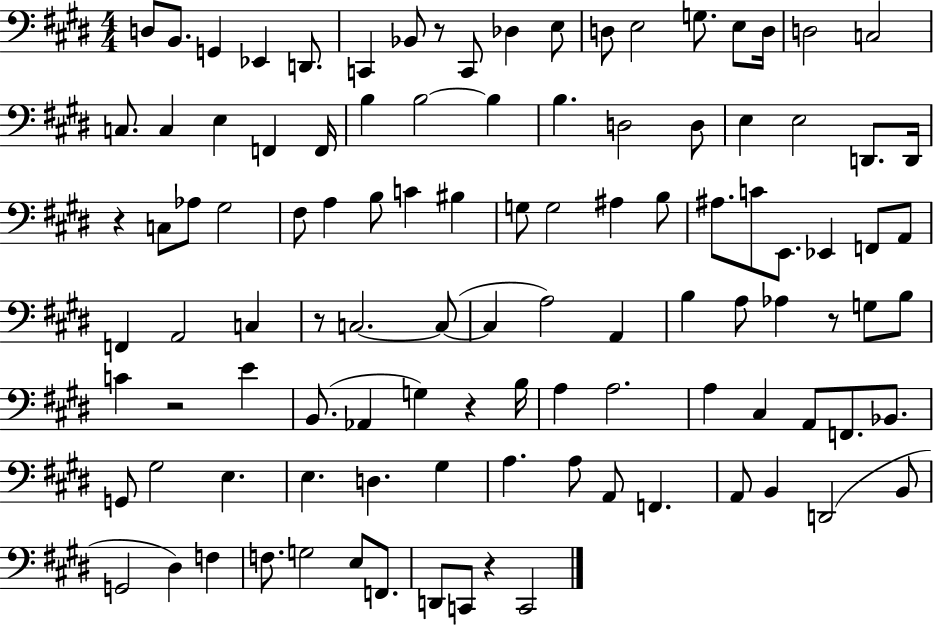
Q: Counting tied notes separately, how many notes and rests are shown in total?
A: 107